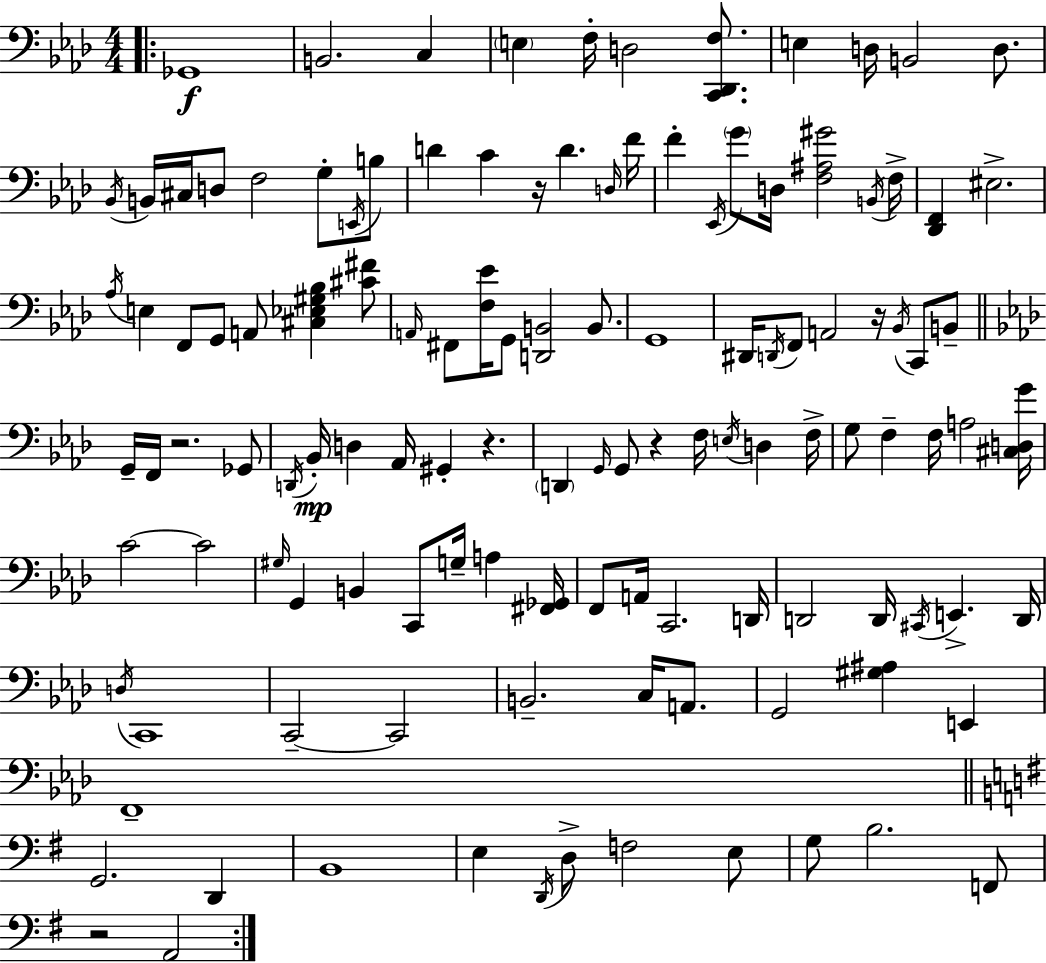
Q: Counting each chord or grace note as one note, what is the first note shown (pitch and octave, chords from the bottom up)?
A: Gb2